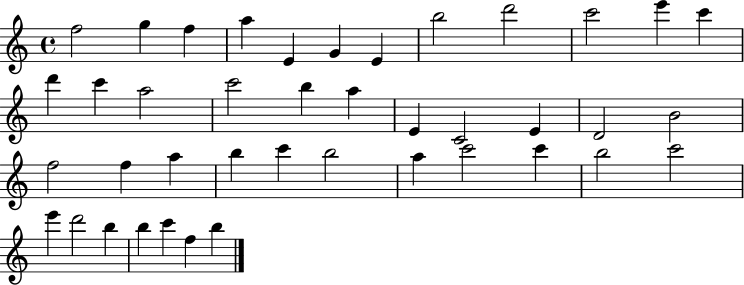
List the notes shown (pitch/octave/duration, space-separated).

F5/h G5/q F5/q A5/q E4/q G4/q E4/q B5/h D6/h C6/h E6/q C6/q D6/q C6/q A5/h C6/h B5/q A5/q E4/q C4/h E4/q D4/h B4/h F5/h F5/q A5/q B5/q C6/q B5/h A5/q C6/h C6/q B5/h C6/h E6/q D6/h B5/q B5/q C6/q F5/q B5/q